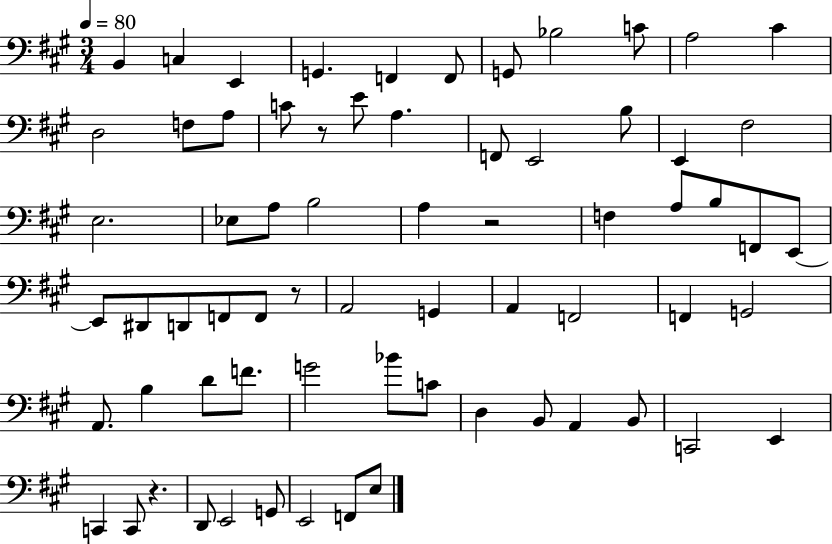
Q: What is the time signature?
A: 3/4